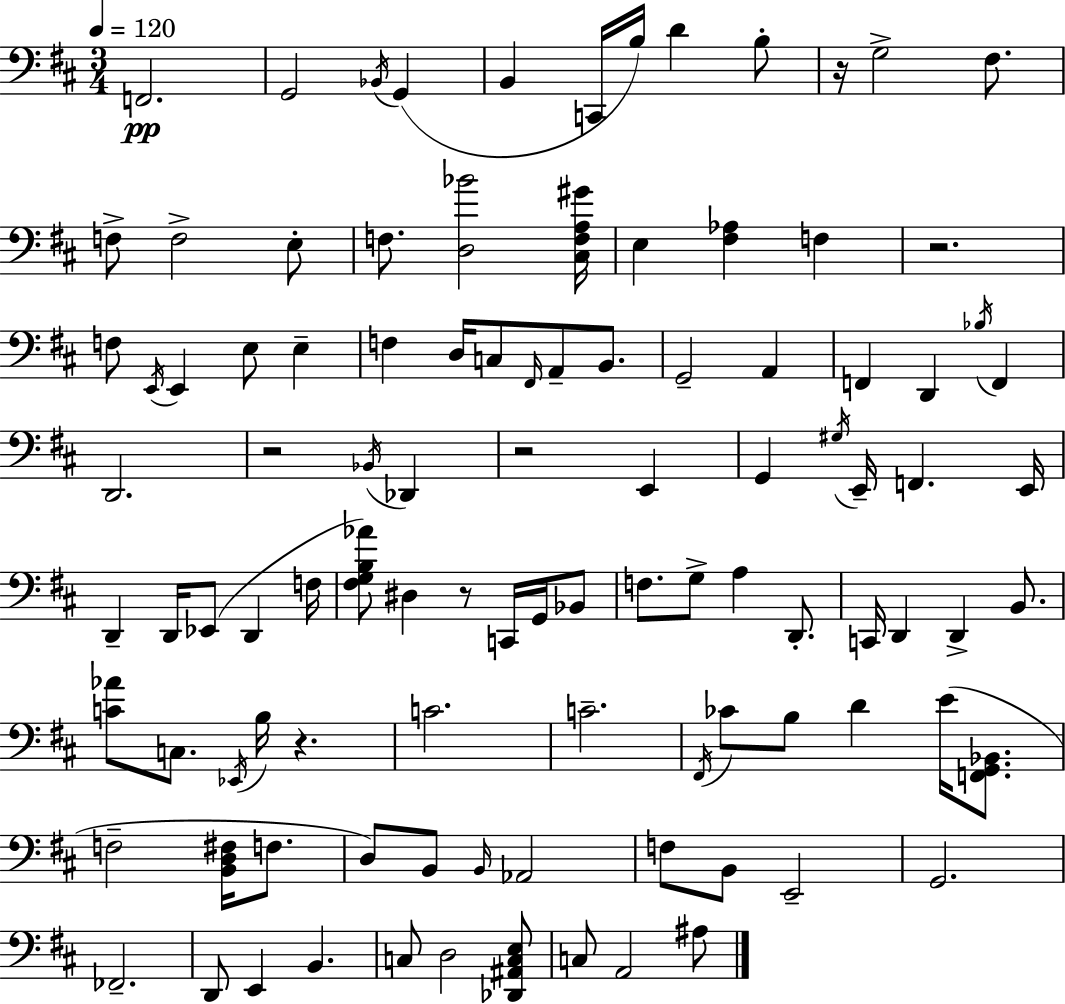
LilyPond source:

{
  \clef bass
  \numericTimeSignature
  \time 3/4
  \key d \major
  \tempo 4 = 120
  f,2.\pp | g,2 \acciaccatura { bes,16 } g,4( | b,4 c,16 b16) d'4 b8-. | r16 g2-> fis8. | \break f8-> f2-> e8-. | f8. <d bes'>2 <cis f a gis'>16 | e4 <fis aes>4 f4 | r2. | \break f8 \acciaccatura { e,16 } e,4 e8 e4-- | f4 d16 c8 \grace { fis,16 } a,8-- b,8. | g,2-- a,4 | f,4 d,4 \acciaccatura { bes16 } f,4 | \break d,2. | r2 \acciaccatura { bes,16 } des,4 | r2 e,4 | g,4 \acciaccatura { gis16 } e,16-- f,4. e,16 | \break d,4-- d,16 ees,8( d,4 f16 | <fis g b aes'>8) dis4 r8 c,16 g,16 bes,8 | f8. g8-> a4 d,8.-. | c,16 d,4 d,4-> b,8. | \break <c' aes'>8 c8. \acciaccatura { ees,16 } b16 r4. | c'2. | c'2.-- | \acciaccatura { fis,16 } ces'8 b8 d'4 e'16( <f, g, bes,>8. | \break f2-- <b, d fis>16 f8. | d8) b,8 \grace { b,16 } aes,2 | f8 b,8 e,2-- | g,2. | \break fes,2.-- | d,8 e,4 b,4. | c8 d2 <des, ais, c e>8 | c8 a,2 ais8 | \break \bar "|."
}